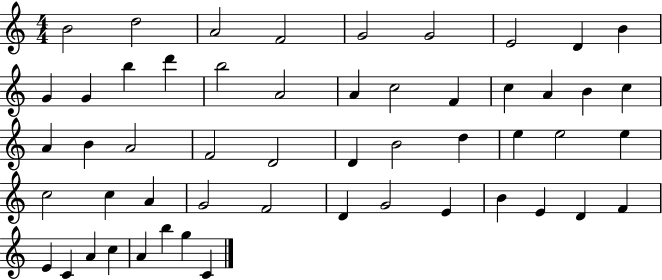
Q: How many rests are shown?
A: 0